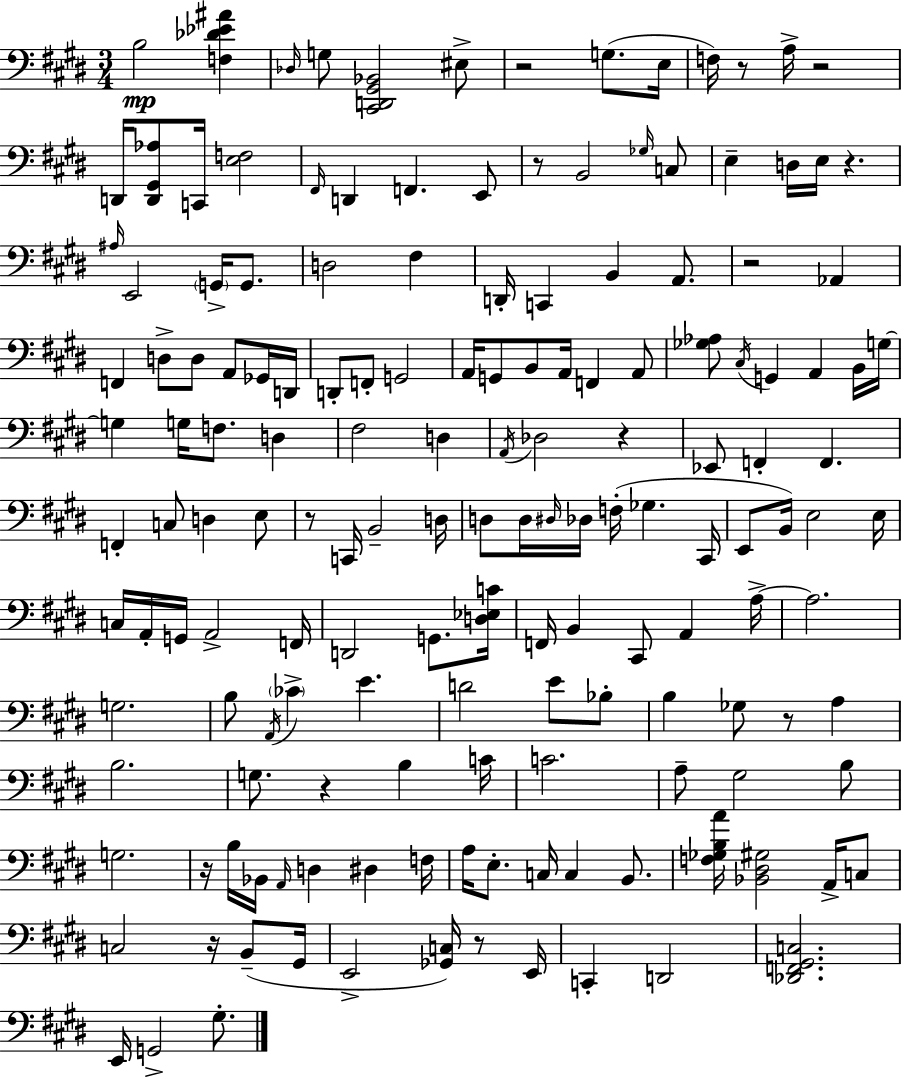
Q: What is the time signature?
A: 3/4